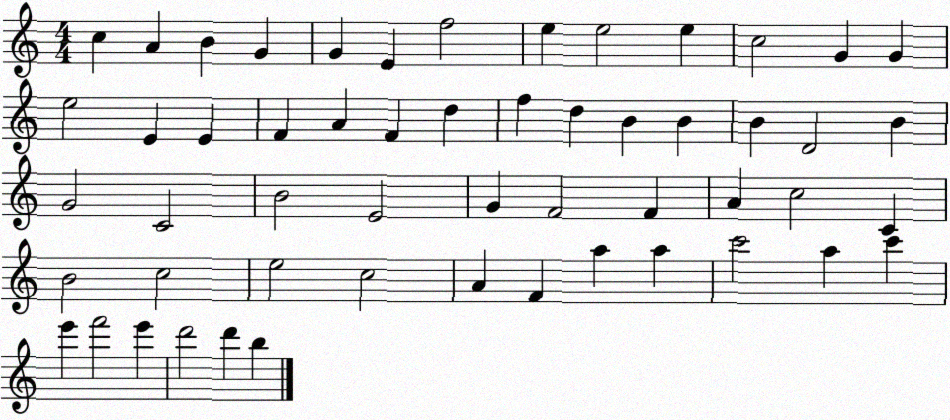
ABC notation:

X:1
T:
M:4/4
L:1/8
K:C
c2 A2 B2 G2 | G2 E2 f4 | e2 e4 e2 | c4 G2 G2 |
e4 E2 E2 | F2 A2 F2 d2 | f2 d2 B2 B2 | B2 D4 B2 |
G4 C4 | B4 E4 | G2 F4 F2 | A2 c4 C2 |
B4 c4 | e4 c4 | A2 F2 a2 a2 | c'4 a2 c'2 |
e'2 f'4 e'2 | d'4 d'2 b2 |]